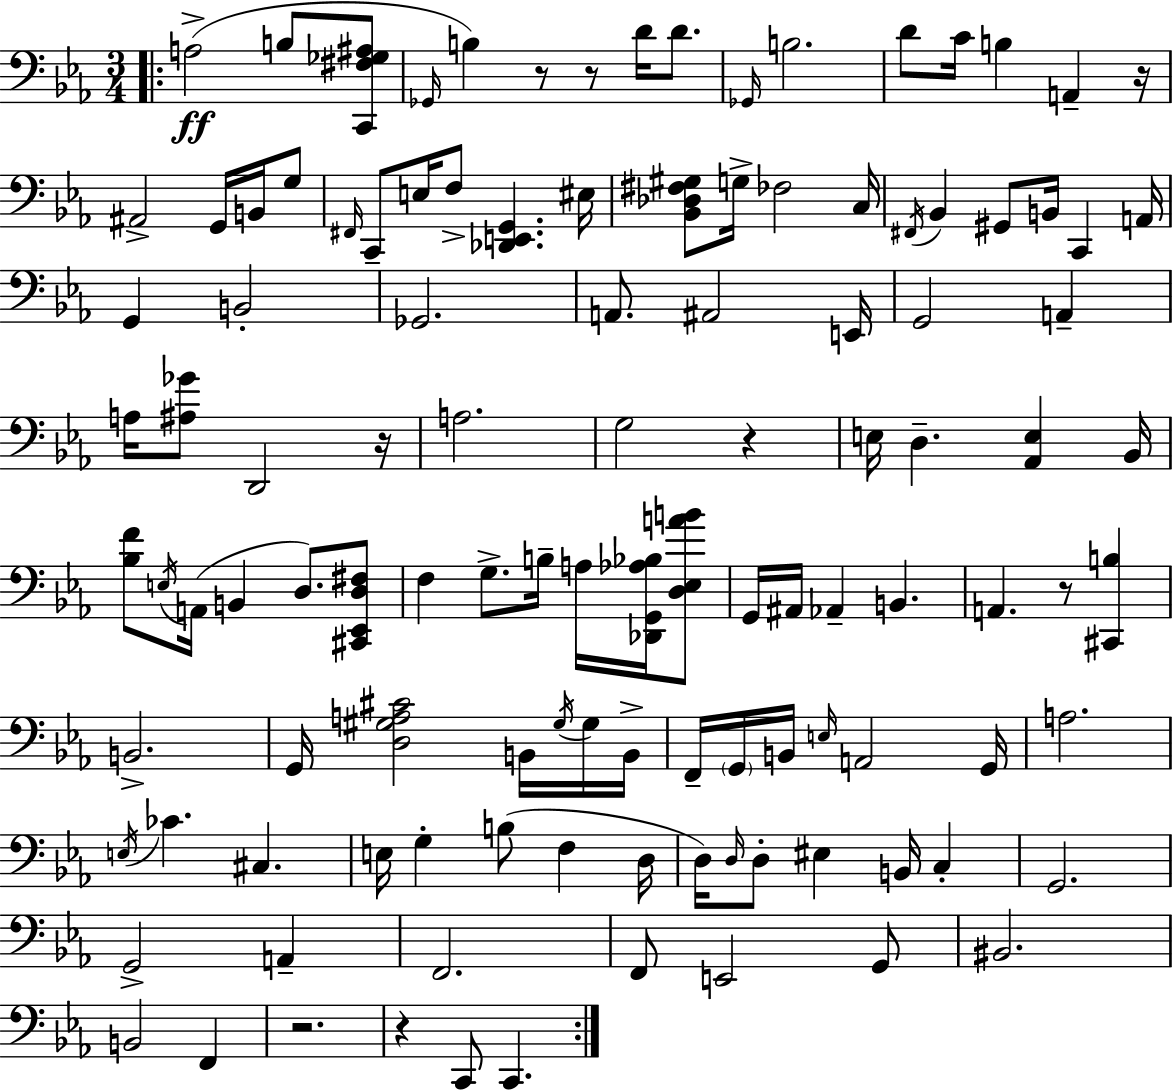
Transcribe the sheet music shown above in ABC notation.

X:1
T:
M:3/4
L:1/8
K:Eb clef=bass
|: (!ff!!accent!=A,4 =B, [C,,^F,_G,^A,] | {_G,,/2} =B,2) z z D/2 D3/2 | {_G,,/2} =B,6 | D C/2 =B,2 !tenuto!=A,,2 z/2 |
!accent!^A,,4 G,,/2 =B,,/2 G, | {^F,,/2} !tenuto!C,, =E,/2 !accent!=F, [_D,,=E,,G,,]3 ^E,/2 | [B,,_D,^F,^G,] !accent!=G,/2 _F,4 C,/2 | {/^F,,/2} B,,2 ^G,, =B,,/2 C,,2 =A,,/2 |
G,,2 .=B,,4 | _G,,6 | =A,,3/2 ^A,,4 =E,,/2 | G,,4 !tenuto!=A,,2 |
=A,/2 [^A,_G] D,,4 z/2 | =A,6 | G,4 z2 | =E,/2 !tenuto!D,3 [A,,=E,]2 B,,/2 |
[B,F] {/=E,/2} (=A,,/2 =B,,2 D,3/2) [^C,,_E,,D,^F,] | F,2 !accent!G,3/2 !tenuto!=B,/2 =A,/2 [_D,,G,,_A,_B,]/2 [=D,E,=A=B] | G,,/2 ^A,,/2 !tenuto!_A,,2 =B,,3 | =A,,3 z [^C,,=B,]2 |
!accent!=B,,6 | G,,/2 [D,^G,=A,^C]4 =B,,/2 {/^G,/2} ^G,/2 !accent!=B,,/2 | !tenuto!F,,/2 G,,/2 =B,,/2 {=E,/2} =A,,4 G,,/2 | =A,6 |
{/=E,/2} _C3 ^C,3 | =E,/2 .G,2 (=B, F,2 D,/2 | D,/2) {D,/2} .D, ^E,2 =B,,/2 .C,2 | G,,6 |
!accent!G,,4 !tenuto!=A,,2 | F,,6 | F,, =E,,4 G,, | ^B,,6 |
=B,,4 F,,2 | z6 | z2 C,, C,,3 :|